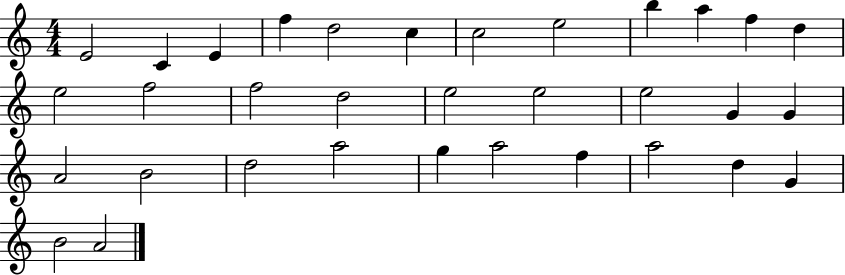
X:1
T:
M:4/4
L:1/8
K:C
E4 C2 E2 | f2 d4 c2 | c4 e4 | b2 a2 f2 d2 |
e4 f4 | f4 d4 | e4 e4 | e4 G2 G2 |
A4 B4 | d4 a4 | g2 a4 f2 | a4 d2 G2 |
B4 A4 |]